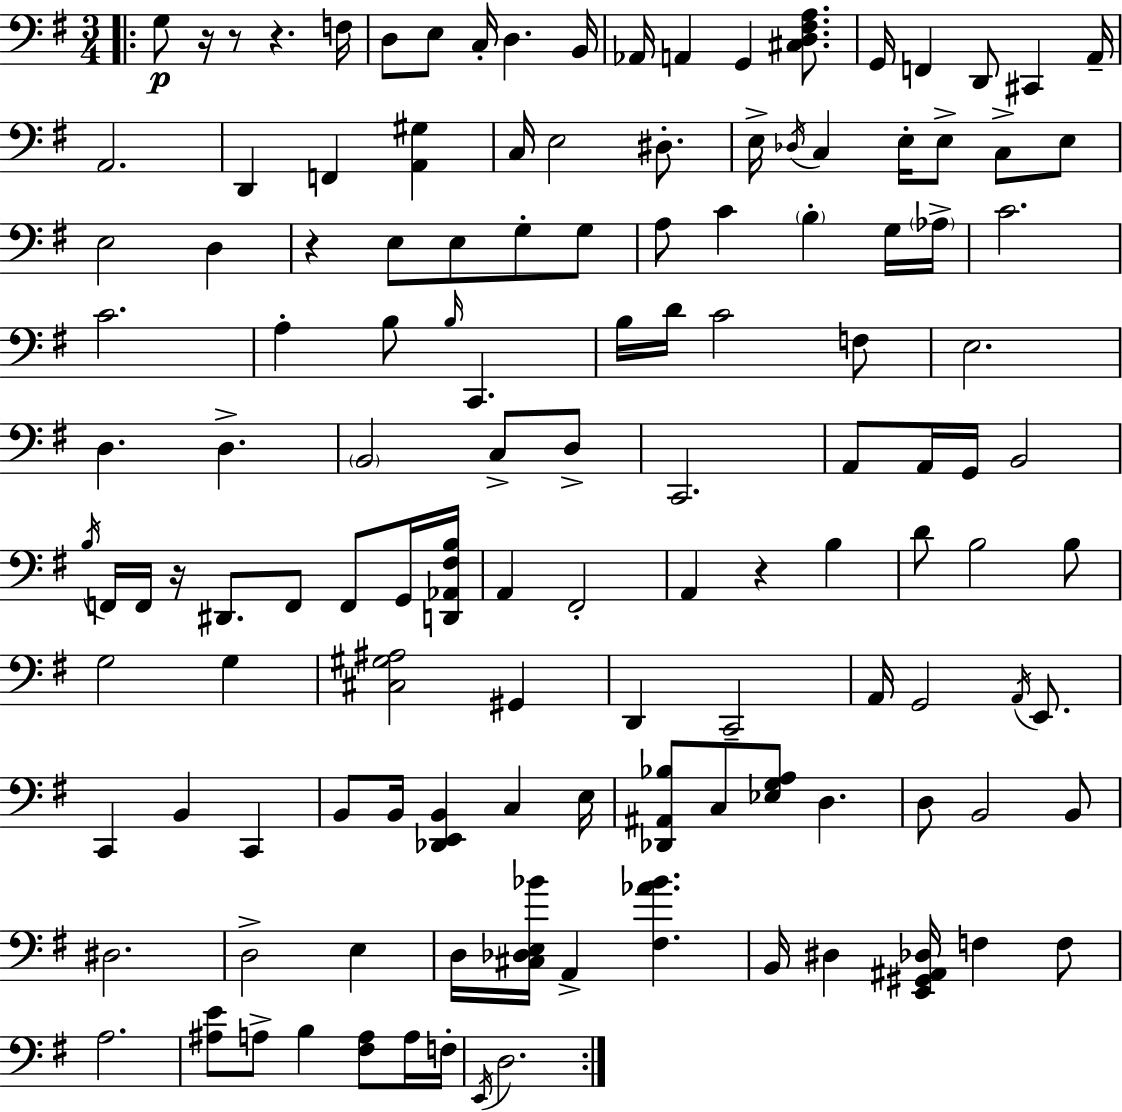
G3/e R/s R/e R/q. F3/s D3/e E3/e C3/s D3/q. B2/s Ab2/s A2/q G2/q [C#3,D3,F#3,A3]/e. G2/s F2/q D2/e C#2/q A2/s A2/h. D2/q F2/q [A2,G#3]/q C3/s E3/h D#3/e. E3/s {Db3/s} C3/q E3/s E3/e C3/e E3/e E3/h D3/q R/q E3/e E3/e G3/e G3/e A3/e C4/q B3/q G3/s Ab3/s C4/h. C4/h. A3/q B3/e {B3/s} C2/q. B3/s D4/s C4/h F3/e E3/h. D3/q. D3/q. B2/h C3/e D3/e C2/h. A2/e A2/s G2/s B2/h {B3/s} F2/s F2/s R/s D#2/e. F2/e F2/e G2/s [D2,Ab2,F#3,B3]/s A2/q F#2/h A2/q R/q B3/q D4/e B3/h B3/e G3/h G3/q [C#3,G#3,A#3]/h G#2/q D2/q C2/h A2/s G2/h {A2/s} E2/e. C2/q B2/q C2/q B2/e B2/s [Db2,E2,B2]/q C3/q E3/s [Db2,A#2,Bb3]/e C3/e [Eb3,G3,A3]/e D3/q. D3/e B2/h B2/e D#3/h. D3/h E3/q D3/s [C#3,Db3,E3,Bb4]/s A2/q [F#3,Ab4,Bb4]/q. B2/s D#3/q [E2,G#2,A#2,Db3]/s F3/q F3/e A3/h. [A#3,E4]/e A3/e B3/q [F#3,A3]/e A3/s F3/s {E2/s} D3/h.